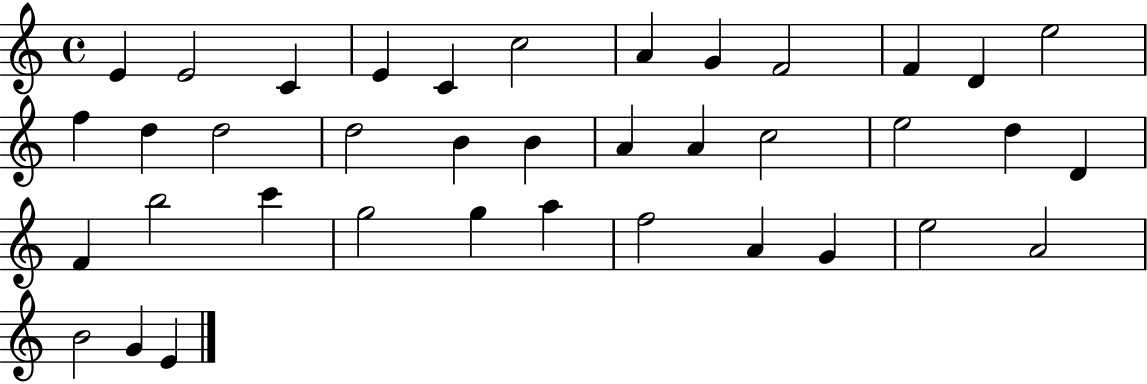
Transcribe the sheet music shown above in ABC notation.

X:1
T:
M:C
L:1/8
K:C
E2 E4 C2 | E2 C2 c4 | A2 G2 F4 | F2 D2 e4 |
f2 d2 d4 | d4 B2 B2 | A2 A2 c4 | e4 d2 D2 |
F2 b4 c'2 | g4 g2 a2 | f4 A2 G2 | e4 A4 |
B4 G2 E2 |]